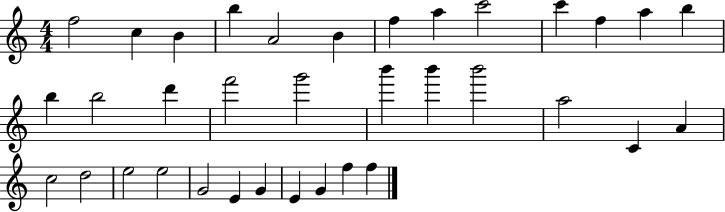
X:1
T:
M:4/4
L:1/8
K:C
f4 c2 B2 | b2 A4 B2 | f2 a2 c'4 | c'2 f2 a2 b2 |
b2 b4 d'2 | f'4 g'4 | b'2 b'2 b'4 | a4 C2 A2 |
c4 d4 | e4 e4 | G4 E2 G2 | E2 G2 f2 f2 |]